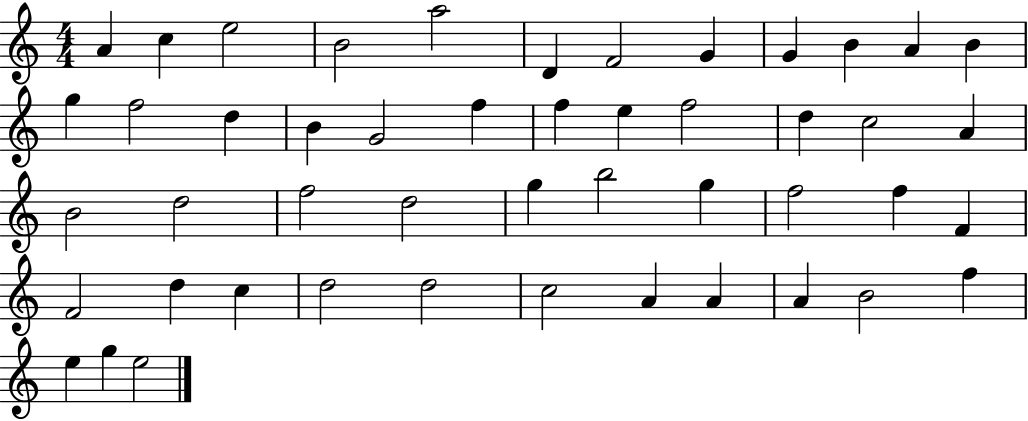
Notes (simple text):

A4/q C5/q E5/h B4/h A5/h D4/q F4/h G4/q G4/q B4/q A4/q B4/q G5/q F5/h D5/q B4/q G4/h F5/q F5/q E5/q F5/h D5/q C5/h A4/q B4/h D5/h F5/h D5/h G5/q B5/h G5/q F5/h F5/q F4/q F4/h D5/q C5/q D5/h D5/h C5/h A4/q A4/q A4/q B4/h F5/q E5/q G5/q E5/h